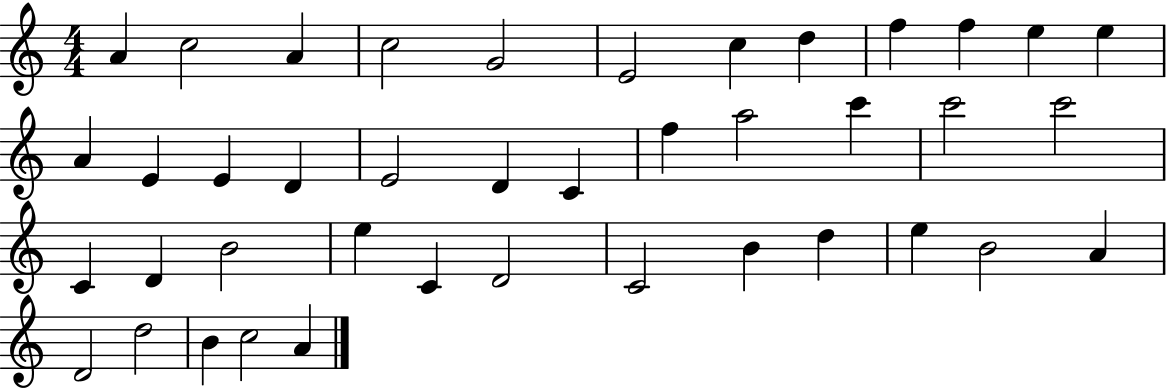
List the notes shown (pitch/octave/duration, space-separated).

A4/q C5/h A4/q C5/h G4/h E4/h C5/q D5/q F5/q F5/q E5/q E5/q A4/q E4/q E4/q D4/q E4/h D4/q C4/q F5/q A5/h C6/q C6/h C6/h C4/q D4/q B4/h E5/q C4/q D4/h C4/h B4/q D5/q E5/q B4/h A4/q D4/h D5/h B4/q C5/h A4/q